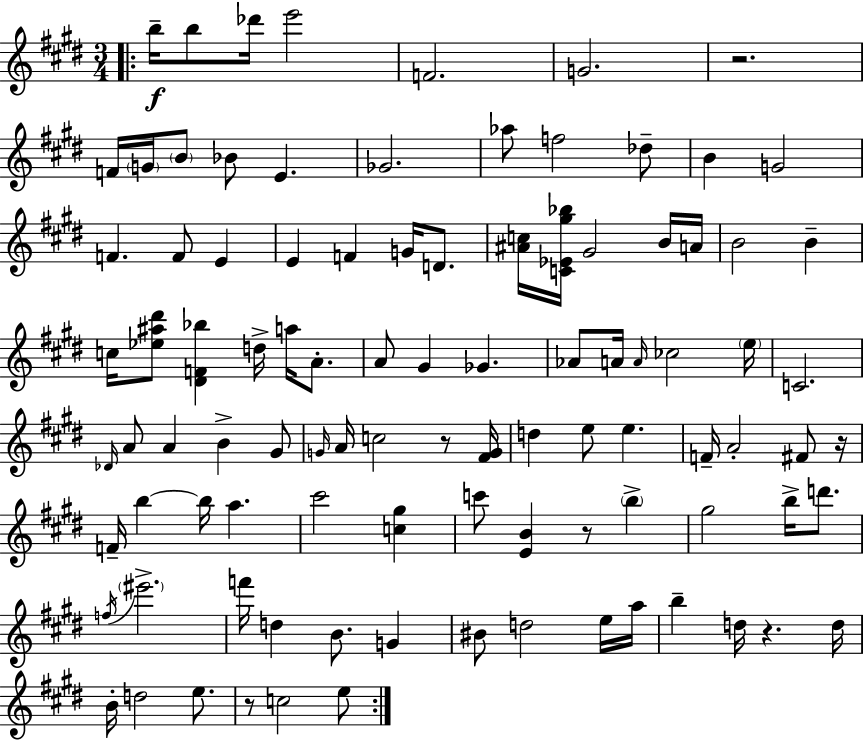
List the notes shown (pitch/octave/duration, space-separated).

B5/s B5/e Db6/s E6/h F4/h. G4/h. R/h. F4/s G4/s B4/e Bb4/e E4/q. Gb4/h. Ab5/e F5/h Db5/e B4/q G4/h F4/q. F4/e E4/q E4/q F4/q G4/s D4/e. [A#4,C5]/s [C4,Eb4,G#5,Bb5]/s G#4/h B4/s A4/s B4/h B4/q C5/s [Eb5,A#5,D#6]/e [D#4,F4,Bb5]/q D5/s A5/s A4/e. A4/e G#4/q Gb4/q. Ab4/e A4/s {A4/s} Cb5/h E5/s C4/h. {Db4/s} A4/e A4/q B4/q G#4/e {G4/s} A4/s C5/h R/e [F#4,G4]/s D5/q E5/e E5/q. F4/s A4/h F#4/e R/s F4/s B5/q B5/s A5/q. C#6/h [C5,G#5]/q C6/e [E4,B4]/q R/e B5/q G#5/h B5/s D6/e. {F5/s} E#6/h. F6/s D5/q B4/e. G4/q B#4/e D5/h E5/s A5/s B5/q D5/s R/q. D5/s B4/s D5/h E5/e. R/e C5/h E5/e